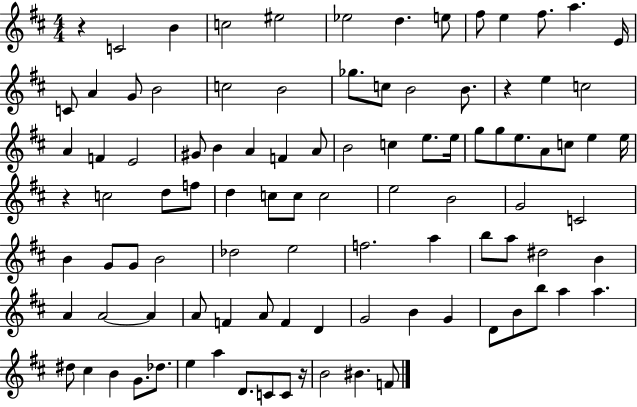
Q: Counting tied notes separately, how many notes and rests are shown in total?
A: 99